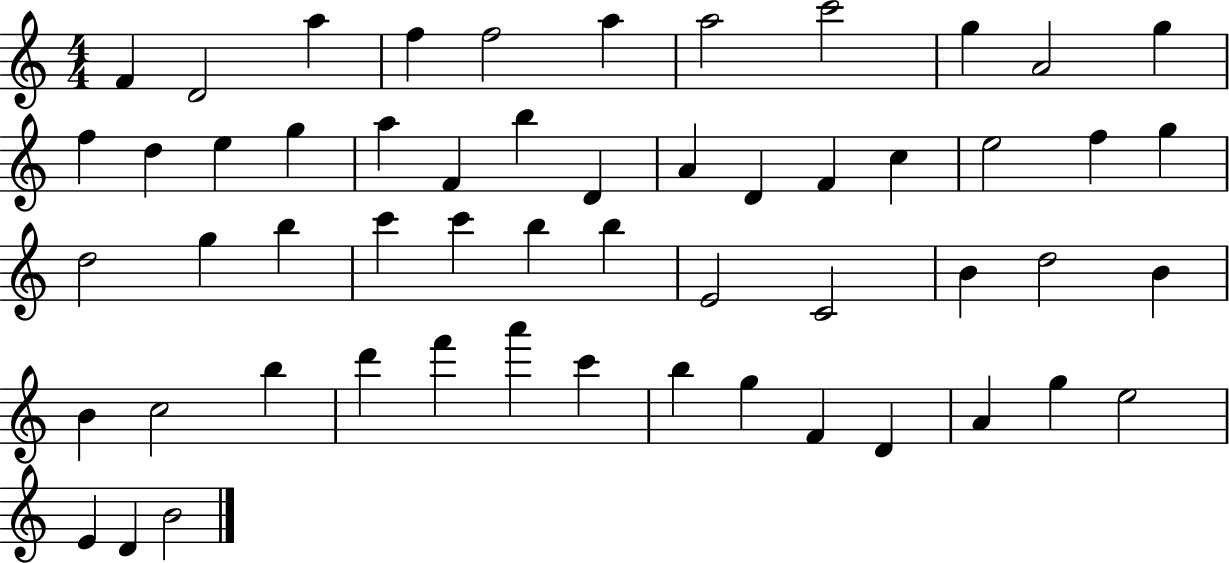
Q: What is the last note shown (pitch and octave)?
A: B4